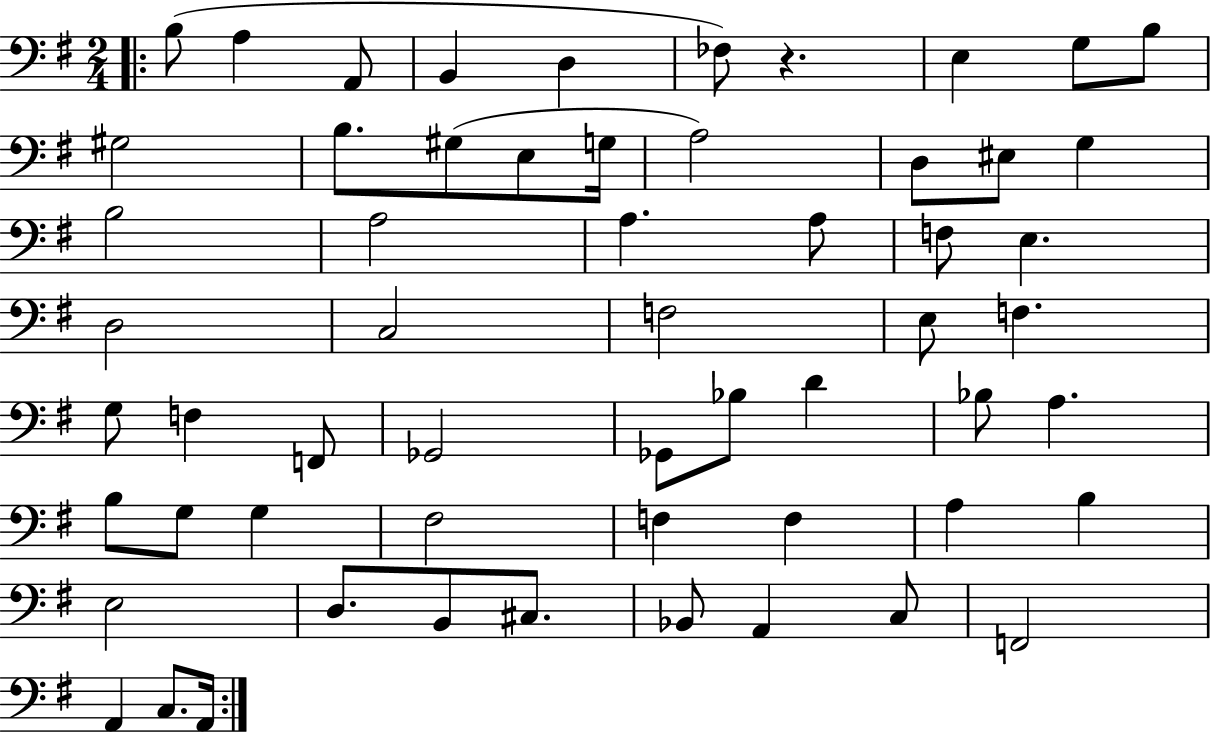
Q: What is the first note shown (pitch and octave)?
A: B3